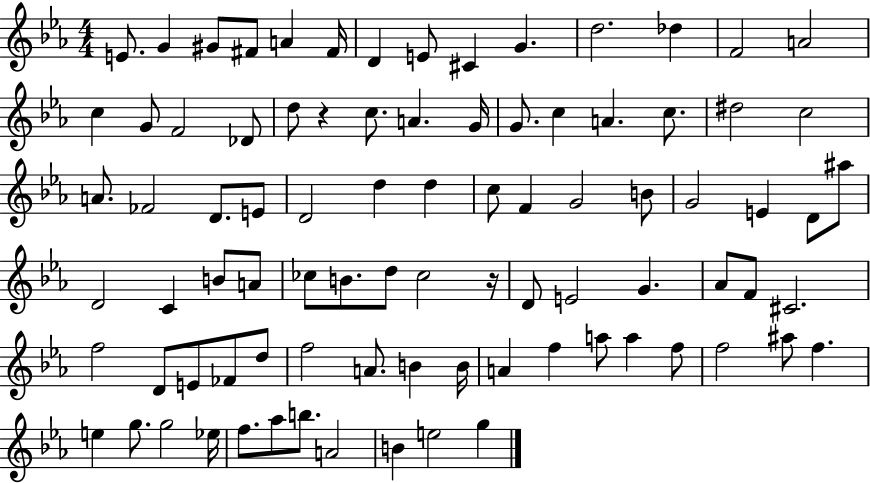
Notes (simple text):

E4/e. G4/q G#4/e F#4/e A4/q F#4/s D4/q E4/e C#4/q G4/q. D5/h. Db5/q F4/h A4/h C5/q G4/e F4/h Db4/e D5/e R/q C5/e. A4/q. G4/s G4/e. C5/q A4/q. C5/e. D#5/h C5/h A4/e. Fb4/h D4/e. E4/e D4/h D5/q D5/q C5/e F4/q G4/h B4/e G4/h E4/q D4/e A#5/e D4/h C4/q B4/e A4/e Cb5/e B4/e. D5/e Cb5/h R/s D4/e E4/h G4/q. Ab4/e F4/e C#4/h. F5/h D4/e E4/e Fb4/e D5/e F5/h A4/e. B4/q B4/s A4/q F5/q A5/e A5/q F5/e F5/h A#5/e F5/q. E5/q G5/e. G5/h Eb5/s F5/e. Ab5/e B5/e. A4/h B4/q E5/h G5/q